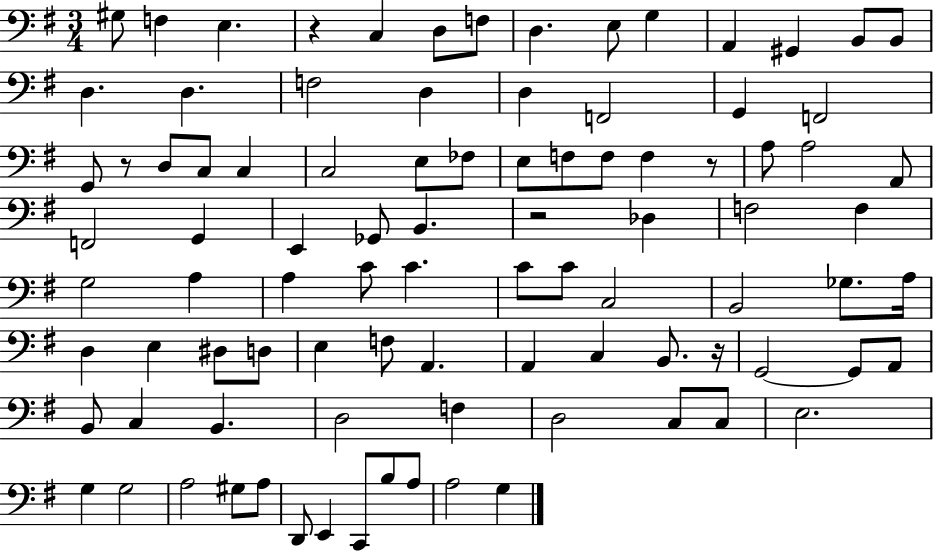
{
  \clef bass
  \numericTimeSignature
  \time 3/4
  \key g \major
  gis8 f4 e4. | r4 c4 d8 f8 | d4. e8 g4 | a,4 gis,4 b,8 b,8 | \break d4. d4. | f2 d4 | d4 f,2 | g,4 f,2 | \break g,8 r8 d8 c8 c4 | c2 e8 fes8 | e8 f8 f8 f4 r8 | a8 a2 a,8 | \break f,2 g,4 | e,4 ges,8 b,4. | r2 des4 | f2 f4 | \break g2 a4 | a4 c'8 c'4. | c'8 c'8 c2 | b,2 ges8. a16 | \break d4 e4 dis8 d8 | e4 f8 a,4. | a,4 c4 b,8. r16 | g,2~ g,8 a,8 | \break b,8 c4 b,4. | d2 f4 | d2 c8 c8 | e2. | \break g4 g2 | a2 gis8 a8 | d,8 e,4 c,8 b8 a8 | a2 g4 | \break \bar "|."
}